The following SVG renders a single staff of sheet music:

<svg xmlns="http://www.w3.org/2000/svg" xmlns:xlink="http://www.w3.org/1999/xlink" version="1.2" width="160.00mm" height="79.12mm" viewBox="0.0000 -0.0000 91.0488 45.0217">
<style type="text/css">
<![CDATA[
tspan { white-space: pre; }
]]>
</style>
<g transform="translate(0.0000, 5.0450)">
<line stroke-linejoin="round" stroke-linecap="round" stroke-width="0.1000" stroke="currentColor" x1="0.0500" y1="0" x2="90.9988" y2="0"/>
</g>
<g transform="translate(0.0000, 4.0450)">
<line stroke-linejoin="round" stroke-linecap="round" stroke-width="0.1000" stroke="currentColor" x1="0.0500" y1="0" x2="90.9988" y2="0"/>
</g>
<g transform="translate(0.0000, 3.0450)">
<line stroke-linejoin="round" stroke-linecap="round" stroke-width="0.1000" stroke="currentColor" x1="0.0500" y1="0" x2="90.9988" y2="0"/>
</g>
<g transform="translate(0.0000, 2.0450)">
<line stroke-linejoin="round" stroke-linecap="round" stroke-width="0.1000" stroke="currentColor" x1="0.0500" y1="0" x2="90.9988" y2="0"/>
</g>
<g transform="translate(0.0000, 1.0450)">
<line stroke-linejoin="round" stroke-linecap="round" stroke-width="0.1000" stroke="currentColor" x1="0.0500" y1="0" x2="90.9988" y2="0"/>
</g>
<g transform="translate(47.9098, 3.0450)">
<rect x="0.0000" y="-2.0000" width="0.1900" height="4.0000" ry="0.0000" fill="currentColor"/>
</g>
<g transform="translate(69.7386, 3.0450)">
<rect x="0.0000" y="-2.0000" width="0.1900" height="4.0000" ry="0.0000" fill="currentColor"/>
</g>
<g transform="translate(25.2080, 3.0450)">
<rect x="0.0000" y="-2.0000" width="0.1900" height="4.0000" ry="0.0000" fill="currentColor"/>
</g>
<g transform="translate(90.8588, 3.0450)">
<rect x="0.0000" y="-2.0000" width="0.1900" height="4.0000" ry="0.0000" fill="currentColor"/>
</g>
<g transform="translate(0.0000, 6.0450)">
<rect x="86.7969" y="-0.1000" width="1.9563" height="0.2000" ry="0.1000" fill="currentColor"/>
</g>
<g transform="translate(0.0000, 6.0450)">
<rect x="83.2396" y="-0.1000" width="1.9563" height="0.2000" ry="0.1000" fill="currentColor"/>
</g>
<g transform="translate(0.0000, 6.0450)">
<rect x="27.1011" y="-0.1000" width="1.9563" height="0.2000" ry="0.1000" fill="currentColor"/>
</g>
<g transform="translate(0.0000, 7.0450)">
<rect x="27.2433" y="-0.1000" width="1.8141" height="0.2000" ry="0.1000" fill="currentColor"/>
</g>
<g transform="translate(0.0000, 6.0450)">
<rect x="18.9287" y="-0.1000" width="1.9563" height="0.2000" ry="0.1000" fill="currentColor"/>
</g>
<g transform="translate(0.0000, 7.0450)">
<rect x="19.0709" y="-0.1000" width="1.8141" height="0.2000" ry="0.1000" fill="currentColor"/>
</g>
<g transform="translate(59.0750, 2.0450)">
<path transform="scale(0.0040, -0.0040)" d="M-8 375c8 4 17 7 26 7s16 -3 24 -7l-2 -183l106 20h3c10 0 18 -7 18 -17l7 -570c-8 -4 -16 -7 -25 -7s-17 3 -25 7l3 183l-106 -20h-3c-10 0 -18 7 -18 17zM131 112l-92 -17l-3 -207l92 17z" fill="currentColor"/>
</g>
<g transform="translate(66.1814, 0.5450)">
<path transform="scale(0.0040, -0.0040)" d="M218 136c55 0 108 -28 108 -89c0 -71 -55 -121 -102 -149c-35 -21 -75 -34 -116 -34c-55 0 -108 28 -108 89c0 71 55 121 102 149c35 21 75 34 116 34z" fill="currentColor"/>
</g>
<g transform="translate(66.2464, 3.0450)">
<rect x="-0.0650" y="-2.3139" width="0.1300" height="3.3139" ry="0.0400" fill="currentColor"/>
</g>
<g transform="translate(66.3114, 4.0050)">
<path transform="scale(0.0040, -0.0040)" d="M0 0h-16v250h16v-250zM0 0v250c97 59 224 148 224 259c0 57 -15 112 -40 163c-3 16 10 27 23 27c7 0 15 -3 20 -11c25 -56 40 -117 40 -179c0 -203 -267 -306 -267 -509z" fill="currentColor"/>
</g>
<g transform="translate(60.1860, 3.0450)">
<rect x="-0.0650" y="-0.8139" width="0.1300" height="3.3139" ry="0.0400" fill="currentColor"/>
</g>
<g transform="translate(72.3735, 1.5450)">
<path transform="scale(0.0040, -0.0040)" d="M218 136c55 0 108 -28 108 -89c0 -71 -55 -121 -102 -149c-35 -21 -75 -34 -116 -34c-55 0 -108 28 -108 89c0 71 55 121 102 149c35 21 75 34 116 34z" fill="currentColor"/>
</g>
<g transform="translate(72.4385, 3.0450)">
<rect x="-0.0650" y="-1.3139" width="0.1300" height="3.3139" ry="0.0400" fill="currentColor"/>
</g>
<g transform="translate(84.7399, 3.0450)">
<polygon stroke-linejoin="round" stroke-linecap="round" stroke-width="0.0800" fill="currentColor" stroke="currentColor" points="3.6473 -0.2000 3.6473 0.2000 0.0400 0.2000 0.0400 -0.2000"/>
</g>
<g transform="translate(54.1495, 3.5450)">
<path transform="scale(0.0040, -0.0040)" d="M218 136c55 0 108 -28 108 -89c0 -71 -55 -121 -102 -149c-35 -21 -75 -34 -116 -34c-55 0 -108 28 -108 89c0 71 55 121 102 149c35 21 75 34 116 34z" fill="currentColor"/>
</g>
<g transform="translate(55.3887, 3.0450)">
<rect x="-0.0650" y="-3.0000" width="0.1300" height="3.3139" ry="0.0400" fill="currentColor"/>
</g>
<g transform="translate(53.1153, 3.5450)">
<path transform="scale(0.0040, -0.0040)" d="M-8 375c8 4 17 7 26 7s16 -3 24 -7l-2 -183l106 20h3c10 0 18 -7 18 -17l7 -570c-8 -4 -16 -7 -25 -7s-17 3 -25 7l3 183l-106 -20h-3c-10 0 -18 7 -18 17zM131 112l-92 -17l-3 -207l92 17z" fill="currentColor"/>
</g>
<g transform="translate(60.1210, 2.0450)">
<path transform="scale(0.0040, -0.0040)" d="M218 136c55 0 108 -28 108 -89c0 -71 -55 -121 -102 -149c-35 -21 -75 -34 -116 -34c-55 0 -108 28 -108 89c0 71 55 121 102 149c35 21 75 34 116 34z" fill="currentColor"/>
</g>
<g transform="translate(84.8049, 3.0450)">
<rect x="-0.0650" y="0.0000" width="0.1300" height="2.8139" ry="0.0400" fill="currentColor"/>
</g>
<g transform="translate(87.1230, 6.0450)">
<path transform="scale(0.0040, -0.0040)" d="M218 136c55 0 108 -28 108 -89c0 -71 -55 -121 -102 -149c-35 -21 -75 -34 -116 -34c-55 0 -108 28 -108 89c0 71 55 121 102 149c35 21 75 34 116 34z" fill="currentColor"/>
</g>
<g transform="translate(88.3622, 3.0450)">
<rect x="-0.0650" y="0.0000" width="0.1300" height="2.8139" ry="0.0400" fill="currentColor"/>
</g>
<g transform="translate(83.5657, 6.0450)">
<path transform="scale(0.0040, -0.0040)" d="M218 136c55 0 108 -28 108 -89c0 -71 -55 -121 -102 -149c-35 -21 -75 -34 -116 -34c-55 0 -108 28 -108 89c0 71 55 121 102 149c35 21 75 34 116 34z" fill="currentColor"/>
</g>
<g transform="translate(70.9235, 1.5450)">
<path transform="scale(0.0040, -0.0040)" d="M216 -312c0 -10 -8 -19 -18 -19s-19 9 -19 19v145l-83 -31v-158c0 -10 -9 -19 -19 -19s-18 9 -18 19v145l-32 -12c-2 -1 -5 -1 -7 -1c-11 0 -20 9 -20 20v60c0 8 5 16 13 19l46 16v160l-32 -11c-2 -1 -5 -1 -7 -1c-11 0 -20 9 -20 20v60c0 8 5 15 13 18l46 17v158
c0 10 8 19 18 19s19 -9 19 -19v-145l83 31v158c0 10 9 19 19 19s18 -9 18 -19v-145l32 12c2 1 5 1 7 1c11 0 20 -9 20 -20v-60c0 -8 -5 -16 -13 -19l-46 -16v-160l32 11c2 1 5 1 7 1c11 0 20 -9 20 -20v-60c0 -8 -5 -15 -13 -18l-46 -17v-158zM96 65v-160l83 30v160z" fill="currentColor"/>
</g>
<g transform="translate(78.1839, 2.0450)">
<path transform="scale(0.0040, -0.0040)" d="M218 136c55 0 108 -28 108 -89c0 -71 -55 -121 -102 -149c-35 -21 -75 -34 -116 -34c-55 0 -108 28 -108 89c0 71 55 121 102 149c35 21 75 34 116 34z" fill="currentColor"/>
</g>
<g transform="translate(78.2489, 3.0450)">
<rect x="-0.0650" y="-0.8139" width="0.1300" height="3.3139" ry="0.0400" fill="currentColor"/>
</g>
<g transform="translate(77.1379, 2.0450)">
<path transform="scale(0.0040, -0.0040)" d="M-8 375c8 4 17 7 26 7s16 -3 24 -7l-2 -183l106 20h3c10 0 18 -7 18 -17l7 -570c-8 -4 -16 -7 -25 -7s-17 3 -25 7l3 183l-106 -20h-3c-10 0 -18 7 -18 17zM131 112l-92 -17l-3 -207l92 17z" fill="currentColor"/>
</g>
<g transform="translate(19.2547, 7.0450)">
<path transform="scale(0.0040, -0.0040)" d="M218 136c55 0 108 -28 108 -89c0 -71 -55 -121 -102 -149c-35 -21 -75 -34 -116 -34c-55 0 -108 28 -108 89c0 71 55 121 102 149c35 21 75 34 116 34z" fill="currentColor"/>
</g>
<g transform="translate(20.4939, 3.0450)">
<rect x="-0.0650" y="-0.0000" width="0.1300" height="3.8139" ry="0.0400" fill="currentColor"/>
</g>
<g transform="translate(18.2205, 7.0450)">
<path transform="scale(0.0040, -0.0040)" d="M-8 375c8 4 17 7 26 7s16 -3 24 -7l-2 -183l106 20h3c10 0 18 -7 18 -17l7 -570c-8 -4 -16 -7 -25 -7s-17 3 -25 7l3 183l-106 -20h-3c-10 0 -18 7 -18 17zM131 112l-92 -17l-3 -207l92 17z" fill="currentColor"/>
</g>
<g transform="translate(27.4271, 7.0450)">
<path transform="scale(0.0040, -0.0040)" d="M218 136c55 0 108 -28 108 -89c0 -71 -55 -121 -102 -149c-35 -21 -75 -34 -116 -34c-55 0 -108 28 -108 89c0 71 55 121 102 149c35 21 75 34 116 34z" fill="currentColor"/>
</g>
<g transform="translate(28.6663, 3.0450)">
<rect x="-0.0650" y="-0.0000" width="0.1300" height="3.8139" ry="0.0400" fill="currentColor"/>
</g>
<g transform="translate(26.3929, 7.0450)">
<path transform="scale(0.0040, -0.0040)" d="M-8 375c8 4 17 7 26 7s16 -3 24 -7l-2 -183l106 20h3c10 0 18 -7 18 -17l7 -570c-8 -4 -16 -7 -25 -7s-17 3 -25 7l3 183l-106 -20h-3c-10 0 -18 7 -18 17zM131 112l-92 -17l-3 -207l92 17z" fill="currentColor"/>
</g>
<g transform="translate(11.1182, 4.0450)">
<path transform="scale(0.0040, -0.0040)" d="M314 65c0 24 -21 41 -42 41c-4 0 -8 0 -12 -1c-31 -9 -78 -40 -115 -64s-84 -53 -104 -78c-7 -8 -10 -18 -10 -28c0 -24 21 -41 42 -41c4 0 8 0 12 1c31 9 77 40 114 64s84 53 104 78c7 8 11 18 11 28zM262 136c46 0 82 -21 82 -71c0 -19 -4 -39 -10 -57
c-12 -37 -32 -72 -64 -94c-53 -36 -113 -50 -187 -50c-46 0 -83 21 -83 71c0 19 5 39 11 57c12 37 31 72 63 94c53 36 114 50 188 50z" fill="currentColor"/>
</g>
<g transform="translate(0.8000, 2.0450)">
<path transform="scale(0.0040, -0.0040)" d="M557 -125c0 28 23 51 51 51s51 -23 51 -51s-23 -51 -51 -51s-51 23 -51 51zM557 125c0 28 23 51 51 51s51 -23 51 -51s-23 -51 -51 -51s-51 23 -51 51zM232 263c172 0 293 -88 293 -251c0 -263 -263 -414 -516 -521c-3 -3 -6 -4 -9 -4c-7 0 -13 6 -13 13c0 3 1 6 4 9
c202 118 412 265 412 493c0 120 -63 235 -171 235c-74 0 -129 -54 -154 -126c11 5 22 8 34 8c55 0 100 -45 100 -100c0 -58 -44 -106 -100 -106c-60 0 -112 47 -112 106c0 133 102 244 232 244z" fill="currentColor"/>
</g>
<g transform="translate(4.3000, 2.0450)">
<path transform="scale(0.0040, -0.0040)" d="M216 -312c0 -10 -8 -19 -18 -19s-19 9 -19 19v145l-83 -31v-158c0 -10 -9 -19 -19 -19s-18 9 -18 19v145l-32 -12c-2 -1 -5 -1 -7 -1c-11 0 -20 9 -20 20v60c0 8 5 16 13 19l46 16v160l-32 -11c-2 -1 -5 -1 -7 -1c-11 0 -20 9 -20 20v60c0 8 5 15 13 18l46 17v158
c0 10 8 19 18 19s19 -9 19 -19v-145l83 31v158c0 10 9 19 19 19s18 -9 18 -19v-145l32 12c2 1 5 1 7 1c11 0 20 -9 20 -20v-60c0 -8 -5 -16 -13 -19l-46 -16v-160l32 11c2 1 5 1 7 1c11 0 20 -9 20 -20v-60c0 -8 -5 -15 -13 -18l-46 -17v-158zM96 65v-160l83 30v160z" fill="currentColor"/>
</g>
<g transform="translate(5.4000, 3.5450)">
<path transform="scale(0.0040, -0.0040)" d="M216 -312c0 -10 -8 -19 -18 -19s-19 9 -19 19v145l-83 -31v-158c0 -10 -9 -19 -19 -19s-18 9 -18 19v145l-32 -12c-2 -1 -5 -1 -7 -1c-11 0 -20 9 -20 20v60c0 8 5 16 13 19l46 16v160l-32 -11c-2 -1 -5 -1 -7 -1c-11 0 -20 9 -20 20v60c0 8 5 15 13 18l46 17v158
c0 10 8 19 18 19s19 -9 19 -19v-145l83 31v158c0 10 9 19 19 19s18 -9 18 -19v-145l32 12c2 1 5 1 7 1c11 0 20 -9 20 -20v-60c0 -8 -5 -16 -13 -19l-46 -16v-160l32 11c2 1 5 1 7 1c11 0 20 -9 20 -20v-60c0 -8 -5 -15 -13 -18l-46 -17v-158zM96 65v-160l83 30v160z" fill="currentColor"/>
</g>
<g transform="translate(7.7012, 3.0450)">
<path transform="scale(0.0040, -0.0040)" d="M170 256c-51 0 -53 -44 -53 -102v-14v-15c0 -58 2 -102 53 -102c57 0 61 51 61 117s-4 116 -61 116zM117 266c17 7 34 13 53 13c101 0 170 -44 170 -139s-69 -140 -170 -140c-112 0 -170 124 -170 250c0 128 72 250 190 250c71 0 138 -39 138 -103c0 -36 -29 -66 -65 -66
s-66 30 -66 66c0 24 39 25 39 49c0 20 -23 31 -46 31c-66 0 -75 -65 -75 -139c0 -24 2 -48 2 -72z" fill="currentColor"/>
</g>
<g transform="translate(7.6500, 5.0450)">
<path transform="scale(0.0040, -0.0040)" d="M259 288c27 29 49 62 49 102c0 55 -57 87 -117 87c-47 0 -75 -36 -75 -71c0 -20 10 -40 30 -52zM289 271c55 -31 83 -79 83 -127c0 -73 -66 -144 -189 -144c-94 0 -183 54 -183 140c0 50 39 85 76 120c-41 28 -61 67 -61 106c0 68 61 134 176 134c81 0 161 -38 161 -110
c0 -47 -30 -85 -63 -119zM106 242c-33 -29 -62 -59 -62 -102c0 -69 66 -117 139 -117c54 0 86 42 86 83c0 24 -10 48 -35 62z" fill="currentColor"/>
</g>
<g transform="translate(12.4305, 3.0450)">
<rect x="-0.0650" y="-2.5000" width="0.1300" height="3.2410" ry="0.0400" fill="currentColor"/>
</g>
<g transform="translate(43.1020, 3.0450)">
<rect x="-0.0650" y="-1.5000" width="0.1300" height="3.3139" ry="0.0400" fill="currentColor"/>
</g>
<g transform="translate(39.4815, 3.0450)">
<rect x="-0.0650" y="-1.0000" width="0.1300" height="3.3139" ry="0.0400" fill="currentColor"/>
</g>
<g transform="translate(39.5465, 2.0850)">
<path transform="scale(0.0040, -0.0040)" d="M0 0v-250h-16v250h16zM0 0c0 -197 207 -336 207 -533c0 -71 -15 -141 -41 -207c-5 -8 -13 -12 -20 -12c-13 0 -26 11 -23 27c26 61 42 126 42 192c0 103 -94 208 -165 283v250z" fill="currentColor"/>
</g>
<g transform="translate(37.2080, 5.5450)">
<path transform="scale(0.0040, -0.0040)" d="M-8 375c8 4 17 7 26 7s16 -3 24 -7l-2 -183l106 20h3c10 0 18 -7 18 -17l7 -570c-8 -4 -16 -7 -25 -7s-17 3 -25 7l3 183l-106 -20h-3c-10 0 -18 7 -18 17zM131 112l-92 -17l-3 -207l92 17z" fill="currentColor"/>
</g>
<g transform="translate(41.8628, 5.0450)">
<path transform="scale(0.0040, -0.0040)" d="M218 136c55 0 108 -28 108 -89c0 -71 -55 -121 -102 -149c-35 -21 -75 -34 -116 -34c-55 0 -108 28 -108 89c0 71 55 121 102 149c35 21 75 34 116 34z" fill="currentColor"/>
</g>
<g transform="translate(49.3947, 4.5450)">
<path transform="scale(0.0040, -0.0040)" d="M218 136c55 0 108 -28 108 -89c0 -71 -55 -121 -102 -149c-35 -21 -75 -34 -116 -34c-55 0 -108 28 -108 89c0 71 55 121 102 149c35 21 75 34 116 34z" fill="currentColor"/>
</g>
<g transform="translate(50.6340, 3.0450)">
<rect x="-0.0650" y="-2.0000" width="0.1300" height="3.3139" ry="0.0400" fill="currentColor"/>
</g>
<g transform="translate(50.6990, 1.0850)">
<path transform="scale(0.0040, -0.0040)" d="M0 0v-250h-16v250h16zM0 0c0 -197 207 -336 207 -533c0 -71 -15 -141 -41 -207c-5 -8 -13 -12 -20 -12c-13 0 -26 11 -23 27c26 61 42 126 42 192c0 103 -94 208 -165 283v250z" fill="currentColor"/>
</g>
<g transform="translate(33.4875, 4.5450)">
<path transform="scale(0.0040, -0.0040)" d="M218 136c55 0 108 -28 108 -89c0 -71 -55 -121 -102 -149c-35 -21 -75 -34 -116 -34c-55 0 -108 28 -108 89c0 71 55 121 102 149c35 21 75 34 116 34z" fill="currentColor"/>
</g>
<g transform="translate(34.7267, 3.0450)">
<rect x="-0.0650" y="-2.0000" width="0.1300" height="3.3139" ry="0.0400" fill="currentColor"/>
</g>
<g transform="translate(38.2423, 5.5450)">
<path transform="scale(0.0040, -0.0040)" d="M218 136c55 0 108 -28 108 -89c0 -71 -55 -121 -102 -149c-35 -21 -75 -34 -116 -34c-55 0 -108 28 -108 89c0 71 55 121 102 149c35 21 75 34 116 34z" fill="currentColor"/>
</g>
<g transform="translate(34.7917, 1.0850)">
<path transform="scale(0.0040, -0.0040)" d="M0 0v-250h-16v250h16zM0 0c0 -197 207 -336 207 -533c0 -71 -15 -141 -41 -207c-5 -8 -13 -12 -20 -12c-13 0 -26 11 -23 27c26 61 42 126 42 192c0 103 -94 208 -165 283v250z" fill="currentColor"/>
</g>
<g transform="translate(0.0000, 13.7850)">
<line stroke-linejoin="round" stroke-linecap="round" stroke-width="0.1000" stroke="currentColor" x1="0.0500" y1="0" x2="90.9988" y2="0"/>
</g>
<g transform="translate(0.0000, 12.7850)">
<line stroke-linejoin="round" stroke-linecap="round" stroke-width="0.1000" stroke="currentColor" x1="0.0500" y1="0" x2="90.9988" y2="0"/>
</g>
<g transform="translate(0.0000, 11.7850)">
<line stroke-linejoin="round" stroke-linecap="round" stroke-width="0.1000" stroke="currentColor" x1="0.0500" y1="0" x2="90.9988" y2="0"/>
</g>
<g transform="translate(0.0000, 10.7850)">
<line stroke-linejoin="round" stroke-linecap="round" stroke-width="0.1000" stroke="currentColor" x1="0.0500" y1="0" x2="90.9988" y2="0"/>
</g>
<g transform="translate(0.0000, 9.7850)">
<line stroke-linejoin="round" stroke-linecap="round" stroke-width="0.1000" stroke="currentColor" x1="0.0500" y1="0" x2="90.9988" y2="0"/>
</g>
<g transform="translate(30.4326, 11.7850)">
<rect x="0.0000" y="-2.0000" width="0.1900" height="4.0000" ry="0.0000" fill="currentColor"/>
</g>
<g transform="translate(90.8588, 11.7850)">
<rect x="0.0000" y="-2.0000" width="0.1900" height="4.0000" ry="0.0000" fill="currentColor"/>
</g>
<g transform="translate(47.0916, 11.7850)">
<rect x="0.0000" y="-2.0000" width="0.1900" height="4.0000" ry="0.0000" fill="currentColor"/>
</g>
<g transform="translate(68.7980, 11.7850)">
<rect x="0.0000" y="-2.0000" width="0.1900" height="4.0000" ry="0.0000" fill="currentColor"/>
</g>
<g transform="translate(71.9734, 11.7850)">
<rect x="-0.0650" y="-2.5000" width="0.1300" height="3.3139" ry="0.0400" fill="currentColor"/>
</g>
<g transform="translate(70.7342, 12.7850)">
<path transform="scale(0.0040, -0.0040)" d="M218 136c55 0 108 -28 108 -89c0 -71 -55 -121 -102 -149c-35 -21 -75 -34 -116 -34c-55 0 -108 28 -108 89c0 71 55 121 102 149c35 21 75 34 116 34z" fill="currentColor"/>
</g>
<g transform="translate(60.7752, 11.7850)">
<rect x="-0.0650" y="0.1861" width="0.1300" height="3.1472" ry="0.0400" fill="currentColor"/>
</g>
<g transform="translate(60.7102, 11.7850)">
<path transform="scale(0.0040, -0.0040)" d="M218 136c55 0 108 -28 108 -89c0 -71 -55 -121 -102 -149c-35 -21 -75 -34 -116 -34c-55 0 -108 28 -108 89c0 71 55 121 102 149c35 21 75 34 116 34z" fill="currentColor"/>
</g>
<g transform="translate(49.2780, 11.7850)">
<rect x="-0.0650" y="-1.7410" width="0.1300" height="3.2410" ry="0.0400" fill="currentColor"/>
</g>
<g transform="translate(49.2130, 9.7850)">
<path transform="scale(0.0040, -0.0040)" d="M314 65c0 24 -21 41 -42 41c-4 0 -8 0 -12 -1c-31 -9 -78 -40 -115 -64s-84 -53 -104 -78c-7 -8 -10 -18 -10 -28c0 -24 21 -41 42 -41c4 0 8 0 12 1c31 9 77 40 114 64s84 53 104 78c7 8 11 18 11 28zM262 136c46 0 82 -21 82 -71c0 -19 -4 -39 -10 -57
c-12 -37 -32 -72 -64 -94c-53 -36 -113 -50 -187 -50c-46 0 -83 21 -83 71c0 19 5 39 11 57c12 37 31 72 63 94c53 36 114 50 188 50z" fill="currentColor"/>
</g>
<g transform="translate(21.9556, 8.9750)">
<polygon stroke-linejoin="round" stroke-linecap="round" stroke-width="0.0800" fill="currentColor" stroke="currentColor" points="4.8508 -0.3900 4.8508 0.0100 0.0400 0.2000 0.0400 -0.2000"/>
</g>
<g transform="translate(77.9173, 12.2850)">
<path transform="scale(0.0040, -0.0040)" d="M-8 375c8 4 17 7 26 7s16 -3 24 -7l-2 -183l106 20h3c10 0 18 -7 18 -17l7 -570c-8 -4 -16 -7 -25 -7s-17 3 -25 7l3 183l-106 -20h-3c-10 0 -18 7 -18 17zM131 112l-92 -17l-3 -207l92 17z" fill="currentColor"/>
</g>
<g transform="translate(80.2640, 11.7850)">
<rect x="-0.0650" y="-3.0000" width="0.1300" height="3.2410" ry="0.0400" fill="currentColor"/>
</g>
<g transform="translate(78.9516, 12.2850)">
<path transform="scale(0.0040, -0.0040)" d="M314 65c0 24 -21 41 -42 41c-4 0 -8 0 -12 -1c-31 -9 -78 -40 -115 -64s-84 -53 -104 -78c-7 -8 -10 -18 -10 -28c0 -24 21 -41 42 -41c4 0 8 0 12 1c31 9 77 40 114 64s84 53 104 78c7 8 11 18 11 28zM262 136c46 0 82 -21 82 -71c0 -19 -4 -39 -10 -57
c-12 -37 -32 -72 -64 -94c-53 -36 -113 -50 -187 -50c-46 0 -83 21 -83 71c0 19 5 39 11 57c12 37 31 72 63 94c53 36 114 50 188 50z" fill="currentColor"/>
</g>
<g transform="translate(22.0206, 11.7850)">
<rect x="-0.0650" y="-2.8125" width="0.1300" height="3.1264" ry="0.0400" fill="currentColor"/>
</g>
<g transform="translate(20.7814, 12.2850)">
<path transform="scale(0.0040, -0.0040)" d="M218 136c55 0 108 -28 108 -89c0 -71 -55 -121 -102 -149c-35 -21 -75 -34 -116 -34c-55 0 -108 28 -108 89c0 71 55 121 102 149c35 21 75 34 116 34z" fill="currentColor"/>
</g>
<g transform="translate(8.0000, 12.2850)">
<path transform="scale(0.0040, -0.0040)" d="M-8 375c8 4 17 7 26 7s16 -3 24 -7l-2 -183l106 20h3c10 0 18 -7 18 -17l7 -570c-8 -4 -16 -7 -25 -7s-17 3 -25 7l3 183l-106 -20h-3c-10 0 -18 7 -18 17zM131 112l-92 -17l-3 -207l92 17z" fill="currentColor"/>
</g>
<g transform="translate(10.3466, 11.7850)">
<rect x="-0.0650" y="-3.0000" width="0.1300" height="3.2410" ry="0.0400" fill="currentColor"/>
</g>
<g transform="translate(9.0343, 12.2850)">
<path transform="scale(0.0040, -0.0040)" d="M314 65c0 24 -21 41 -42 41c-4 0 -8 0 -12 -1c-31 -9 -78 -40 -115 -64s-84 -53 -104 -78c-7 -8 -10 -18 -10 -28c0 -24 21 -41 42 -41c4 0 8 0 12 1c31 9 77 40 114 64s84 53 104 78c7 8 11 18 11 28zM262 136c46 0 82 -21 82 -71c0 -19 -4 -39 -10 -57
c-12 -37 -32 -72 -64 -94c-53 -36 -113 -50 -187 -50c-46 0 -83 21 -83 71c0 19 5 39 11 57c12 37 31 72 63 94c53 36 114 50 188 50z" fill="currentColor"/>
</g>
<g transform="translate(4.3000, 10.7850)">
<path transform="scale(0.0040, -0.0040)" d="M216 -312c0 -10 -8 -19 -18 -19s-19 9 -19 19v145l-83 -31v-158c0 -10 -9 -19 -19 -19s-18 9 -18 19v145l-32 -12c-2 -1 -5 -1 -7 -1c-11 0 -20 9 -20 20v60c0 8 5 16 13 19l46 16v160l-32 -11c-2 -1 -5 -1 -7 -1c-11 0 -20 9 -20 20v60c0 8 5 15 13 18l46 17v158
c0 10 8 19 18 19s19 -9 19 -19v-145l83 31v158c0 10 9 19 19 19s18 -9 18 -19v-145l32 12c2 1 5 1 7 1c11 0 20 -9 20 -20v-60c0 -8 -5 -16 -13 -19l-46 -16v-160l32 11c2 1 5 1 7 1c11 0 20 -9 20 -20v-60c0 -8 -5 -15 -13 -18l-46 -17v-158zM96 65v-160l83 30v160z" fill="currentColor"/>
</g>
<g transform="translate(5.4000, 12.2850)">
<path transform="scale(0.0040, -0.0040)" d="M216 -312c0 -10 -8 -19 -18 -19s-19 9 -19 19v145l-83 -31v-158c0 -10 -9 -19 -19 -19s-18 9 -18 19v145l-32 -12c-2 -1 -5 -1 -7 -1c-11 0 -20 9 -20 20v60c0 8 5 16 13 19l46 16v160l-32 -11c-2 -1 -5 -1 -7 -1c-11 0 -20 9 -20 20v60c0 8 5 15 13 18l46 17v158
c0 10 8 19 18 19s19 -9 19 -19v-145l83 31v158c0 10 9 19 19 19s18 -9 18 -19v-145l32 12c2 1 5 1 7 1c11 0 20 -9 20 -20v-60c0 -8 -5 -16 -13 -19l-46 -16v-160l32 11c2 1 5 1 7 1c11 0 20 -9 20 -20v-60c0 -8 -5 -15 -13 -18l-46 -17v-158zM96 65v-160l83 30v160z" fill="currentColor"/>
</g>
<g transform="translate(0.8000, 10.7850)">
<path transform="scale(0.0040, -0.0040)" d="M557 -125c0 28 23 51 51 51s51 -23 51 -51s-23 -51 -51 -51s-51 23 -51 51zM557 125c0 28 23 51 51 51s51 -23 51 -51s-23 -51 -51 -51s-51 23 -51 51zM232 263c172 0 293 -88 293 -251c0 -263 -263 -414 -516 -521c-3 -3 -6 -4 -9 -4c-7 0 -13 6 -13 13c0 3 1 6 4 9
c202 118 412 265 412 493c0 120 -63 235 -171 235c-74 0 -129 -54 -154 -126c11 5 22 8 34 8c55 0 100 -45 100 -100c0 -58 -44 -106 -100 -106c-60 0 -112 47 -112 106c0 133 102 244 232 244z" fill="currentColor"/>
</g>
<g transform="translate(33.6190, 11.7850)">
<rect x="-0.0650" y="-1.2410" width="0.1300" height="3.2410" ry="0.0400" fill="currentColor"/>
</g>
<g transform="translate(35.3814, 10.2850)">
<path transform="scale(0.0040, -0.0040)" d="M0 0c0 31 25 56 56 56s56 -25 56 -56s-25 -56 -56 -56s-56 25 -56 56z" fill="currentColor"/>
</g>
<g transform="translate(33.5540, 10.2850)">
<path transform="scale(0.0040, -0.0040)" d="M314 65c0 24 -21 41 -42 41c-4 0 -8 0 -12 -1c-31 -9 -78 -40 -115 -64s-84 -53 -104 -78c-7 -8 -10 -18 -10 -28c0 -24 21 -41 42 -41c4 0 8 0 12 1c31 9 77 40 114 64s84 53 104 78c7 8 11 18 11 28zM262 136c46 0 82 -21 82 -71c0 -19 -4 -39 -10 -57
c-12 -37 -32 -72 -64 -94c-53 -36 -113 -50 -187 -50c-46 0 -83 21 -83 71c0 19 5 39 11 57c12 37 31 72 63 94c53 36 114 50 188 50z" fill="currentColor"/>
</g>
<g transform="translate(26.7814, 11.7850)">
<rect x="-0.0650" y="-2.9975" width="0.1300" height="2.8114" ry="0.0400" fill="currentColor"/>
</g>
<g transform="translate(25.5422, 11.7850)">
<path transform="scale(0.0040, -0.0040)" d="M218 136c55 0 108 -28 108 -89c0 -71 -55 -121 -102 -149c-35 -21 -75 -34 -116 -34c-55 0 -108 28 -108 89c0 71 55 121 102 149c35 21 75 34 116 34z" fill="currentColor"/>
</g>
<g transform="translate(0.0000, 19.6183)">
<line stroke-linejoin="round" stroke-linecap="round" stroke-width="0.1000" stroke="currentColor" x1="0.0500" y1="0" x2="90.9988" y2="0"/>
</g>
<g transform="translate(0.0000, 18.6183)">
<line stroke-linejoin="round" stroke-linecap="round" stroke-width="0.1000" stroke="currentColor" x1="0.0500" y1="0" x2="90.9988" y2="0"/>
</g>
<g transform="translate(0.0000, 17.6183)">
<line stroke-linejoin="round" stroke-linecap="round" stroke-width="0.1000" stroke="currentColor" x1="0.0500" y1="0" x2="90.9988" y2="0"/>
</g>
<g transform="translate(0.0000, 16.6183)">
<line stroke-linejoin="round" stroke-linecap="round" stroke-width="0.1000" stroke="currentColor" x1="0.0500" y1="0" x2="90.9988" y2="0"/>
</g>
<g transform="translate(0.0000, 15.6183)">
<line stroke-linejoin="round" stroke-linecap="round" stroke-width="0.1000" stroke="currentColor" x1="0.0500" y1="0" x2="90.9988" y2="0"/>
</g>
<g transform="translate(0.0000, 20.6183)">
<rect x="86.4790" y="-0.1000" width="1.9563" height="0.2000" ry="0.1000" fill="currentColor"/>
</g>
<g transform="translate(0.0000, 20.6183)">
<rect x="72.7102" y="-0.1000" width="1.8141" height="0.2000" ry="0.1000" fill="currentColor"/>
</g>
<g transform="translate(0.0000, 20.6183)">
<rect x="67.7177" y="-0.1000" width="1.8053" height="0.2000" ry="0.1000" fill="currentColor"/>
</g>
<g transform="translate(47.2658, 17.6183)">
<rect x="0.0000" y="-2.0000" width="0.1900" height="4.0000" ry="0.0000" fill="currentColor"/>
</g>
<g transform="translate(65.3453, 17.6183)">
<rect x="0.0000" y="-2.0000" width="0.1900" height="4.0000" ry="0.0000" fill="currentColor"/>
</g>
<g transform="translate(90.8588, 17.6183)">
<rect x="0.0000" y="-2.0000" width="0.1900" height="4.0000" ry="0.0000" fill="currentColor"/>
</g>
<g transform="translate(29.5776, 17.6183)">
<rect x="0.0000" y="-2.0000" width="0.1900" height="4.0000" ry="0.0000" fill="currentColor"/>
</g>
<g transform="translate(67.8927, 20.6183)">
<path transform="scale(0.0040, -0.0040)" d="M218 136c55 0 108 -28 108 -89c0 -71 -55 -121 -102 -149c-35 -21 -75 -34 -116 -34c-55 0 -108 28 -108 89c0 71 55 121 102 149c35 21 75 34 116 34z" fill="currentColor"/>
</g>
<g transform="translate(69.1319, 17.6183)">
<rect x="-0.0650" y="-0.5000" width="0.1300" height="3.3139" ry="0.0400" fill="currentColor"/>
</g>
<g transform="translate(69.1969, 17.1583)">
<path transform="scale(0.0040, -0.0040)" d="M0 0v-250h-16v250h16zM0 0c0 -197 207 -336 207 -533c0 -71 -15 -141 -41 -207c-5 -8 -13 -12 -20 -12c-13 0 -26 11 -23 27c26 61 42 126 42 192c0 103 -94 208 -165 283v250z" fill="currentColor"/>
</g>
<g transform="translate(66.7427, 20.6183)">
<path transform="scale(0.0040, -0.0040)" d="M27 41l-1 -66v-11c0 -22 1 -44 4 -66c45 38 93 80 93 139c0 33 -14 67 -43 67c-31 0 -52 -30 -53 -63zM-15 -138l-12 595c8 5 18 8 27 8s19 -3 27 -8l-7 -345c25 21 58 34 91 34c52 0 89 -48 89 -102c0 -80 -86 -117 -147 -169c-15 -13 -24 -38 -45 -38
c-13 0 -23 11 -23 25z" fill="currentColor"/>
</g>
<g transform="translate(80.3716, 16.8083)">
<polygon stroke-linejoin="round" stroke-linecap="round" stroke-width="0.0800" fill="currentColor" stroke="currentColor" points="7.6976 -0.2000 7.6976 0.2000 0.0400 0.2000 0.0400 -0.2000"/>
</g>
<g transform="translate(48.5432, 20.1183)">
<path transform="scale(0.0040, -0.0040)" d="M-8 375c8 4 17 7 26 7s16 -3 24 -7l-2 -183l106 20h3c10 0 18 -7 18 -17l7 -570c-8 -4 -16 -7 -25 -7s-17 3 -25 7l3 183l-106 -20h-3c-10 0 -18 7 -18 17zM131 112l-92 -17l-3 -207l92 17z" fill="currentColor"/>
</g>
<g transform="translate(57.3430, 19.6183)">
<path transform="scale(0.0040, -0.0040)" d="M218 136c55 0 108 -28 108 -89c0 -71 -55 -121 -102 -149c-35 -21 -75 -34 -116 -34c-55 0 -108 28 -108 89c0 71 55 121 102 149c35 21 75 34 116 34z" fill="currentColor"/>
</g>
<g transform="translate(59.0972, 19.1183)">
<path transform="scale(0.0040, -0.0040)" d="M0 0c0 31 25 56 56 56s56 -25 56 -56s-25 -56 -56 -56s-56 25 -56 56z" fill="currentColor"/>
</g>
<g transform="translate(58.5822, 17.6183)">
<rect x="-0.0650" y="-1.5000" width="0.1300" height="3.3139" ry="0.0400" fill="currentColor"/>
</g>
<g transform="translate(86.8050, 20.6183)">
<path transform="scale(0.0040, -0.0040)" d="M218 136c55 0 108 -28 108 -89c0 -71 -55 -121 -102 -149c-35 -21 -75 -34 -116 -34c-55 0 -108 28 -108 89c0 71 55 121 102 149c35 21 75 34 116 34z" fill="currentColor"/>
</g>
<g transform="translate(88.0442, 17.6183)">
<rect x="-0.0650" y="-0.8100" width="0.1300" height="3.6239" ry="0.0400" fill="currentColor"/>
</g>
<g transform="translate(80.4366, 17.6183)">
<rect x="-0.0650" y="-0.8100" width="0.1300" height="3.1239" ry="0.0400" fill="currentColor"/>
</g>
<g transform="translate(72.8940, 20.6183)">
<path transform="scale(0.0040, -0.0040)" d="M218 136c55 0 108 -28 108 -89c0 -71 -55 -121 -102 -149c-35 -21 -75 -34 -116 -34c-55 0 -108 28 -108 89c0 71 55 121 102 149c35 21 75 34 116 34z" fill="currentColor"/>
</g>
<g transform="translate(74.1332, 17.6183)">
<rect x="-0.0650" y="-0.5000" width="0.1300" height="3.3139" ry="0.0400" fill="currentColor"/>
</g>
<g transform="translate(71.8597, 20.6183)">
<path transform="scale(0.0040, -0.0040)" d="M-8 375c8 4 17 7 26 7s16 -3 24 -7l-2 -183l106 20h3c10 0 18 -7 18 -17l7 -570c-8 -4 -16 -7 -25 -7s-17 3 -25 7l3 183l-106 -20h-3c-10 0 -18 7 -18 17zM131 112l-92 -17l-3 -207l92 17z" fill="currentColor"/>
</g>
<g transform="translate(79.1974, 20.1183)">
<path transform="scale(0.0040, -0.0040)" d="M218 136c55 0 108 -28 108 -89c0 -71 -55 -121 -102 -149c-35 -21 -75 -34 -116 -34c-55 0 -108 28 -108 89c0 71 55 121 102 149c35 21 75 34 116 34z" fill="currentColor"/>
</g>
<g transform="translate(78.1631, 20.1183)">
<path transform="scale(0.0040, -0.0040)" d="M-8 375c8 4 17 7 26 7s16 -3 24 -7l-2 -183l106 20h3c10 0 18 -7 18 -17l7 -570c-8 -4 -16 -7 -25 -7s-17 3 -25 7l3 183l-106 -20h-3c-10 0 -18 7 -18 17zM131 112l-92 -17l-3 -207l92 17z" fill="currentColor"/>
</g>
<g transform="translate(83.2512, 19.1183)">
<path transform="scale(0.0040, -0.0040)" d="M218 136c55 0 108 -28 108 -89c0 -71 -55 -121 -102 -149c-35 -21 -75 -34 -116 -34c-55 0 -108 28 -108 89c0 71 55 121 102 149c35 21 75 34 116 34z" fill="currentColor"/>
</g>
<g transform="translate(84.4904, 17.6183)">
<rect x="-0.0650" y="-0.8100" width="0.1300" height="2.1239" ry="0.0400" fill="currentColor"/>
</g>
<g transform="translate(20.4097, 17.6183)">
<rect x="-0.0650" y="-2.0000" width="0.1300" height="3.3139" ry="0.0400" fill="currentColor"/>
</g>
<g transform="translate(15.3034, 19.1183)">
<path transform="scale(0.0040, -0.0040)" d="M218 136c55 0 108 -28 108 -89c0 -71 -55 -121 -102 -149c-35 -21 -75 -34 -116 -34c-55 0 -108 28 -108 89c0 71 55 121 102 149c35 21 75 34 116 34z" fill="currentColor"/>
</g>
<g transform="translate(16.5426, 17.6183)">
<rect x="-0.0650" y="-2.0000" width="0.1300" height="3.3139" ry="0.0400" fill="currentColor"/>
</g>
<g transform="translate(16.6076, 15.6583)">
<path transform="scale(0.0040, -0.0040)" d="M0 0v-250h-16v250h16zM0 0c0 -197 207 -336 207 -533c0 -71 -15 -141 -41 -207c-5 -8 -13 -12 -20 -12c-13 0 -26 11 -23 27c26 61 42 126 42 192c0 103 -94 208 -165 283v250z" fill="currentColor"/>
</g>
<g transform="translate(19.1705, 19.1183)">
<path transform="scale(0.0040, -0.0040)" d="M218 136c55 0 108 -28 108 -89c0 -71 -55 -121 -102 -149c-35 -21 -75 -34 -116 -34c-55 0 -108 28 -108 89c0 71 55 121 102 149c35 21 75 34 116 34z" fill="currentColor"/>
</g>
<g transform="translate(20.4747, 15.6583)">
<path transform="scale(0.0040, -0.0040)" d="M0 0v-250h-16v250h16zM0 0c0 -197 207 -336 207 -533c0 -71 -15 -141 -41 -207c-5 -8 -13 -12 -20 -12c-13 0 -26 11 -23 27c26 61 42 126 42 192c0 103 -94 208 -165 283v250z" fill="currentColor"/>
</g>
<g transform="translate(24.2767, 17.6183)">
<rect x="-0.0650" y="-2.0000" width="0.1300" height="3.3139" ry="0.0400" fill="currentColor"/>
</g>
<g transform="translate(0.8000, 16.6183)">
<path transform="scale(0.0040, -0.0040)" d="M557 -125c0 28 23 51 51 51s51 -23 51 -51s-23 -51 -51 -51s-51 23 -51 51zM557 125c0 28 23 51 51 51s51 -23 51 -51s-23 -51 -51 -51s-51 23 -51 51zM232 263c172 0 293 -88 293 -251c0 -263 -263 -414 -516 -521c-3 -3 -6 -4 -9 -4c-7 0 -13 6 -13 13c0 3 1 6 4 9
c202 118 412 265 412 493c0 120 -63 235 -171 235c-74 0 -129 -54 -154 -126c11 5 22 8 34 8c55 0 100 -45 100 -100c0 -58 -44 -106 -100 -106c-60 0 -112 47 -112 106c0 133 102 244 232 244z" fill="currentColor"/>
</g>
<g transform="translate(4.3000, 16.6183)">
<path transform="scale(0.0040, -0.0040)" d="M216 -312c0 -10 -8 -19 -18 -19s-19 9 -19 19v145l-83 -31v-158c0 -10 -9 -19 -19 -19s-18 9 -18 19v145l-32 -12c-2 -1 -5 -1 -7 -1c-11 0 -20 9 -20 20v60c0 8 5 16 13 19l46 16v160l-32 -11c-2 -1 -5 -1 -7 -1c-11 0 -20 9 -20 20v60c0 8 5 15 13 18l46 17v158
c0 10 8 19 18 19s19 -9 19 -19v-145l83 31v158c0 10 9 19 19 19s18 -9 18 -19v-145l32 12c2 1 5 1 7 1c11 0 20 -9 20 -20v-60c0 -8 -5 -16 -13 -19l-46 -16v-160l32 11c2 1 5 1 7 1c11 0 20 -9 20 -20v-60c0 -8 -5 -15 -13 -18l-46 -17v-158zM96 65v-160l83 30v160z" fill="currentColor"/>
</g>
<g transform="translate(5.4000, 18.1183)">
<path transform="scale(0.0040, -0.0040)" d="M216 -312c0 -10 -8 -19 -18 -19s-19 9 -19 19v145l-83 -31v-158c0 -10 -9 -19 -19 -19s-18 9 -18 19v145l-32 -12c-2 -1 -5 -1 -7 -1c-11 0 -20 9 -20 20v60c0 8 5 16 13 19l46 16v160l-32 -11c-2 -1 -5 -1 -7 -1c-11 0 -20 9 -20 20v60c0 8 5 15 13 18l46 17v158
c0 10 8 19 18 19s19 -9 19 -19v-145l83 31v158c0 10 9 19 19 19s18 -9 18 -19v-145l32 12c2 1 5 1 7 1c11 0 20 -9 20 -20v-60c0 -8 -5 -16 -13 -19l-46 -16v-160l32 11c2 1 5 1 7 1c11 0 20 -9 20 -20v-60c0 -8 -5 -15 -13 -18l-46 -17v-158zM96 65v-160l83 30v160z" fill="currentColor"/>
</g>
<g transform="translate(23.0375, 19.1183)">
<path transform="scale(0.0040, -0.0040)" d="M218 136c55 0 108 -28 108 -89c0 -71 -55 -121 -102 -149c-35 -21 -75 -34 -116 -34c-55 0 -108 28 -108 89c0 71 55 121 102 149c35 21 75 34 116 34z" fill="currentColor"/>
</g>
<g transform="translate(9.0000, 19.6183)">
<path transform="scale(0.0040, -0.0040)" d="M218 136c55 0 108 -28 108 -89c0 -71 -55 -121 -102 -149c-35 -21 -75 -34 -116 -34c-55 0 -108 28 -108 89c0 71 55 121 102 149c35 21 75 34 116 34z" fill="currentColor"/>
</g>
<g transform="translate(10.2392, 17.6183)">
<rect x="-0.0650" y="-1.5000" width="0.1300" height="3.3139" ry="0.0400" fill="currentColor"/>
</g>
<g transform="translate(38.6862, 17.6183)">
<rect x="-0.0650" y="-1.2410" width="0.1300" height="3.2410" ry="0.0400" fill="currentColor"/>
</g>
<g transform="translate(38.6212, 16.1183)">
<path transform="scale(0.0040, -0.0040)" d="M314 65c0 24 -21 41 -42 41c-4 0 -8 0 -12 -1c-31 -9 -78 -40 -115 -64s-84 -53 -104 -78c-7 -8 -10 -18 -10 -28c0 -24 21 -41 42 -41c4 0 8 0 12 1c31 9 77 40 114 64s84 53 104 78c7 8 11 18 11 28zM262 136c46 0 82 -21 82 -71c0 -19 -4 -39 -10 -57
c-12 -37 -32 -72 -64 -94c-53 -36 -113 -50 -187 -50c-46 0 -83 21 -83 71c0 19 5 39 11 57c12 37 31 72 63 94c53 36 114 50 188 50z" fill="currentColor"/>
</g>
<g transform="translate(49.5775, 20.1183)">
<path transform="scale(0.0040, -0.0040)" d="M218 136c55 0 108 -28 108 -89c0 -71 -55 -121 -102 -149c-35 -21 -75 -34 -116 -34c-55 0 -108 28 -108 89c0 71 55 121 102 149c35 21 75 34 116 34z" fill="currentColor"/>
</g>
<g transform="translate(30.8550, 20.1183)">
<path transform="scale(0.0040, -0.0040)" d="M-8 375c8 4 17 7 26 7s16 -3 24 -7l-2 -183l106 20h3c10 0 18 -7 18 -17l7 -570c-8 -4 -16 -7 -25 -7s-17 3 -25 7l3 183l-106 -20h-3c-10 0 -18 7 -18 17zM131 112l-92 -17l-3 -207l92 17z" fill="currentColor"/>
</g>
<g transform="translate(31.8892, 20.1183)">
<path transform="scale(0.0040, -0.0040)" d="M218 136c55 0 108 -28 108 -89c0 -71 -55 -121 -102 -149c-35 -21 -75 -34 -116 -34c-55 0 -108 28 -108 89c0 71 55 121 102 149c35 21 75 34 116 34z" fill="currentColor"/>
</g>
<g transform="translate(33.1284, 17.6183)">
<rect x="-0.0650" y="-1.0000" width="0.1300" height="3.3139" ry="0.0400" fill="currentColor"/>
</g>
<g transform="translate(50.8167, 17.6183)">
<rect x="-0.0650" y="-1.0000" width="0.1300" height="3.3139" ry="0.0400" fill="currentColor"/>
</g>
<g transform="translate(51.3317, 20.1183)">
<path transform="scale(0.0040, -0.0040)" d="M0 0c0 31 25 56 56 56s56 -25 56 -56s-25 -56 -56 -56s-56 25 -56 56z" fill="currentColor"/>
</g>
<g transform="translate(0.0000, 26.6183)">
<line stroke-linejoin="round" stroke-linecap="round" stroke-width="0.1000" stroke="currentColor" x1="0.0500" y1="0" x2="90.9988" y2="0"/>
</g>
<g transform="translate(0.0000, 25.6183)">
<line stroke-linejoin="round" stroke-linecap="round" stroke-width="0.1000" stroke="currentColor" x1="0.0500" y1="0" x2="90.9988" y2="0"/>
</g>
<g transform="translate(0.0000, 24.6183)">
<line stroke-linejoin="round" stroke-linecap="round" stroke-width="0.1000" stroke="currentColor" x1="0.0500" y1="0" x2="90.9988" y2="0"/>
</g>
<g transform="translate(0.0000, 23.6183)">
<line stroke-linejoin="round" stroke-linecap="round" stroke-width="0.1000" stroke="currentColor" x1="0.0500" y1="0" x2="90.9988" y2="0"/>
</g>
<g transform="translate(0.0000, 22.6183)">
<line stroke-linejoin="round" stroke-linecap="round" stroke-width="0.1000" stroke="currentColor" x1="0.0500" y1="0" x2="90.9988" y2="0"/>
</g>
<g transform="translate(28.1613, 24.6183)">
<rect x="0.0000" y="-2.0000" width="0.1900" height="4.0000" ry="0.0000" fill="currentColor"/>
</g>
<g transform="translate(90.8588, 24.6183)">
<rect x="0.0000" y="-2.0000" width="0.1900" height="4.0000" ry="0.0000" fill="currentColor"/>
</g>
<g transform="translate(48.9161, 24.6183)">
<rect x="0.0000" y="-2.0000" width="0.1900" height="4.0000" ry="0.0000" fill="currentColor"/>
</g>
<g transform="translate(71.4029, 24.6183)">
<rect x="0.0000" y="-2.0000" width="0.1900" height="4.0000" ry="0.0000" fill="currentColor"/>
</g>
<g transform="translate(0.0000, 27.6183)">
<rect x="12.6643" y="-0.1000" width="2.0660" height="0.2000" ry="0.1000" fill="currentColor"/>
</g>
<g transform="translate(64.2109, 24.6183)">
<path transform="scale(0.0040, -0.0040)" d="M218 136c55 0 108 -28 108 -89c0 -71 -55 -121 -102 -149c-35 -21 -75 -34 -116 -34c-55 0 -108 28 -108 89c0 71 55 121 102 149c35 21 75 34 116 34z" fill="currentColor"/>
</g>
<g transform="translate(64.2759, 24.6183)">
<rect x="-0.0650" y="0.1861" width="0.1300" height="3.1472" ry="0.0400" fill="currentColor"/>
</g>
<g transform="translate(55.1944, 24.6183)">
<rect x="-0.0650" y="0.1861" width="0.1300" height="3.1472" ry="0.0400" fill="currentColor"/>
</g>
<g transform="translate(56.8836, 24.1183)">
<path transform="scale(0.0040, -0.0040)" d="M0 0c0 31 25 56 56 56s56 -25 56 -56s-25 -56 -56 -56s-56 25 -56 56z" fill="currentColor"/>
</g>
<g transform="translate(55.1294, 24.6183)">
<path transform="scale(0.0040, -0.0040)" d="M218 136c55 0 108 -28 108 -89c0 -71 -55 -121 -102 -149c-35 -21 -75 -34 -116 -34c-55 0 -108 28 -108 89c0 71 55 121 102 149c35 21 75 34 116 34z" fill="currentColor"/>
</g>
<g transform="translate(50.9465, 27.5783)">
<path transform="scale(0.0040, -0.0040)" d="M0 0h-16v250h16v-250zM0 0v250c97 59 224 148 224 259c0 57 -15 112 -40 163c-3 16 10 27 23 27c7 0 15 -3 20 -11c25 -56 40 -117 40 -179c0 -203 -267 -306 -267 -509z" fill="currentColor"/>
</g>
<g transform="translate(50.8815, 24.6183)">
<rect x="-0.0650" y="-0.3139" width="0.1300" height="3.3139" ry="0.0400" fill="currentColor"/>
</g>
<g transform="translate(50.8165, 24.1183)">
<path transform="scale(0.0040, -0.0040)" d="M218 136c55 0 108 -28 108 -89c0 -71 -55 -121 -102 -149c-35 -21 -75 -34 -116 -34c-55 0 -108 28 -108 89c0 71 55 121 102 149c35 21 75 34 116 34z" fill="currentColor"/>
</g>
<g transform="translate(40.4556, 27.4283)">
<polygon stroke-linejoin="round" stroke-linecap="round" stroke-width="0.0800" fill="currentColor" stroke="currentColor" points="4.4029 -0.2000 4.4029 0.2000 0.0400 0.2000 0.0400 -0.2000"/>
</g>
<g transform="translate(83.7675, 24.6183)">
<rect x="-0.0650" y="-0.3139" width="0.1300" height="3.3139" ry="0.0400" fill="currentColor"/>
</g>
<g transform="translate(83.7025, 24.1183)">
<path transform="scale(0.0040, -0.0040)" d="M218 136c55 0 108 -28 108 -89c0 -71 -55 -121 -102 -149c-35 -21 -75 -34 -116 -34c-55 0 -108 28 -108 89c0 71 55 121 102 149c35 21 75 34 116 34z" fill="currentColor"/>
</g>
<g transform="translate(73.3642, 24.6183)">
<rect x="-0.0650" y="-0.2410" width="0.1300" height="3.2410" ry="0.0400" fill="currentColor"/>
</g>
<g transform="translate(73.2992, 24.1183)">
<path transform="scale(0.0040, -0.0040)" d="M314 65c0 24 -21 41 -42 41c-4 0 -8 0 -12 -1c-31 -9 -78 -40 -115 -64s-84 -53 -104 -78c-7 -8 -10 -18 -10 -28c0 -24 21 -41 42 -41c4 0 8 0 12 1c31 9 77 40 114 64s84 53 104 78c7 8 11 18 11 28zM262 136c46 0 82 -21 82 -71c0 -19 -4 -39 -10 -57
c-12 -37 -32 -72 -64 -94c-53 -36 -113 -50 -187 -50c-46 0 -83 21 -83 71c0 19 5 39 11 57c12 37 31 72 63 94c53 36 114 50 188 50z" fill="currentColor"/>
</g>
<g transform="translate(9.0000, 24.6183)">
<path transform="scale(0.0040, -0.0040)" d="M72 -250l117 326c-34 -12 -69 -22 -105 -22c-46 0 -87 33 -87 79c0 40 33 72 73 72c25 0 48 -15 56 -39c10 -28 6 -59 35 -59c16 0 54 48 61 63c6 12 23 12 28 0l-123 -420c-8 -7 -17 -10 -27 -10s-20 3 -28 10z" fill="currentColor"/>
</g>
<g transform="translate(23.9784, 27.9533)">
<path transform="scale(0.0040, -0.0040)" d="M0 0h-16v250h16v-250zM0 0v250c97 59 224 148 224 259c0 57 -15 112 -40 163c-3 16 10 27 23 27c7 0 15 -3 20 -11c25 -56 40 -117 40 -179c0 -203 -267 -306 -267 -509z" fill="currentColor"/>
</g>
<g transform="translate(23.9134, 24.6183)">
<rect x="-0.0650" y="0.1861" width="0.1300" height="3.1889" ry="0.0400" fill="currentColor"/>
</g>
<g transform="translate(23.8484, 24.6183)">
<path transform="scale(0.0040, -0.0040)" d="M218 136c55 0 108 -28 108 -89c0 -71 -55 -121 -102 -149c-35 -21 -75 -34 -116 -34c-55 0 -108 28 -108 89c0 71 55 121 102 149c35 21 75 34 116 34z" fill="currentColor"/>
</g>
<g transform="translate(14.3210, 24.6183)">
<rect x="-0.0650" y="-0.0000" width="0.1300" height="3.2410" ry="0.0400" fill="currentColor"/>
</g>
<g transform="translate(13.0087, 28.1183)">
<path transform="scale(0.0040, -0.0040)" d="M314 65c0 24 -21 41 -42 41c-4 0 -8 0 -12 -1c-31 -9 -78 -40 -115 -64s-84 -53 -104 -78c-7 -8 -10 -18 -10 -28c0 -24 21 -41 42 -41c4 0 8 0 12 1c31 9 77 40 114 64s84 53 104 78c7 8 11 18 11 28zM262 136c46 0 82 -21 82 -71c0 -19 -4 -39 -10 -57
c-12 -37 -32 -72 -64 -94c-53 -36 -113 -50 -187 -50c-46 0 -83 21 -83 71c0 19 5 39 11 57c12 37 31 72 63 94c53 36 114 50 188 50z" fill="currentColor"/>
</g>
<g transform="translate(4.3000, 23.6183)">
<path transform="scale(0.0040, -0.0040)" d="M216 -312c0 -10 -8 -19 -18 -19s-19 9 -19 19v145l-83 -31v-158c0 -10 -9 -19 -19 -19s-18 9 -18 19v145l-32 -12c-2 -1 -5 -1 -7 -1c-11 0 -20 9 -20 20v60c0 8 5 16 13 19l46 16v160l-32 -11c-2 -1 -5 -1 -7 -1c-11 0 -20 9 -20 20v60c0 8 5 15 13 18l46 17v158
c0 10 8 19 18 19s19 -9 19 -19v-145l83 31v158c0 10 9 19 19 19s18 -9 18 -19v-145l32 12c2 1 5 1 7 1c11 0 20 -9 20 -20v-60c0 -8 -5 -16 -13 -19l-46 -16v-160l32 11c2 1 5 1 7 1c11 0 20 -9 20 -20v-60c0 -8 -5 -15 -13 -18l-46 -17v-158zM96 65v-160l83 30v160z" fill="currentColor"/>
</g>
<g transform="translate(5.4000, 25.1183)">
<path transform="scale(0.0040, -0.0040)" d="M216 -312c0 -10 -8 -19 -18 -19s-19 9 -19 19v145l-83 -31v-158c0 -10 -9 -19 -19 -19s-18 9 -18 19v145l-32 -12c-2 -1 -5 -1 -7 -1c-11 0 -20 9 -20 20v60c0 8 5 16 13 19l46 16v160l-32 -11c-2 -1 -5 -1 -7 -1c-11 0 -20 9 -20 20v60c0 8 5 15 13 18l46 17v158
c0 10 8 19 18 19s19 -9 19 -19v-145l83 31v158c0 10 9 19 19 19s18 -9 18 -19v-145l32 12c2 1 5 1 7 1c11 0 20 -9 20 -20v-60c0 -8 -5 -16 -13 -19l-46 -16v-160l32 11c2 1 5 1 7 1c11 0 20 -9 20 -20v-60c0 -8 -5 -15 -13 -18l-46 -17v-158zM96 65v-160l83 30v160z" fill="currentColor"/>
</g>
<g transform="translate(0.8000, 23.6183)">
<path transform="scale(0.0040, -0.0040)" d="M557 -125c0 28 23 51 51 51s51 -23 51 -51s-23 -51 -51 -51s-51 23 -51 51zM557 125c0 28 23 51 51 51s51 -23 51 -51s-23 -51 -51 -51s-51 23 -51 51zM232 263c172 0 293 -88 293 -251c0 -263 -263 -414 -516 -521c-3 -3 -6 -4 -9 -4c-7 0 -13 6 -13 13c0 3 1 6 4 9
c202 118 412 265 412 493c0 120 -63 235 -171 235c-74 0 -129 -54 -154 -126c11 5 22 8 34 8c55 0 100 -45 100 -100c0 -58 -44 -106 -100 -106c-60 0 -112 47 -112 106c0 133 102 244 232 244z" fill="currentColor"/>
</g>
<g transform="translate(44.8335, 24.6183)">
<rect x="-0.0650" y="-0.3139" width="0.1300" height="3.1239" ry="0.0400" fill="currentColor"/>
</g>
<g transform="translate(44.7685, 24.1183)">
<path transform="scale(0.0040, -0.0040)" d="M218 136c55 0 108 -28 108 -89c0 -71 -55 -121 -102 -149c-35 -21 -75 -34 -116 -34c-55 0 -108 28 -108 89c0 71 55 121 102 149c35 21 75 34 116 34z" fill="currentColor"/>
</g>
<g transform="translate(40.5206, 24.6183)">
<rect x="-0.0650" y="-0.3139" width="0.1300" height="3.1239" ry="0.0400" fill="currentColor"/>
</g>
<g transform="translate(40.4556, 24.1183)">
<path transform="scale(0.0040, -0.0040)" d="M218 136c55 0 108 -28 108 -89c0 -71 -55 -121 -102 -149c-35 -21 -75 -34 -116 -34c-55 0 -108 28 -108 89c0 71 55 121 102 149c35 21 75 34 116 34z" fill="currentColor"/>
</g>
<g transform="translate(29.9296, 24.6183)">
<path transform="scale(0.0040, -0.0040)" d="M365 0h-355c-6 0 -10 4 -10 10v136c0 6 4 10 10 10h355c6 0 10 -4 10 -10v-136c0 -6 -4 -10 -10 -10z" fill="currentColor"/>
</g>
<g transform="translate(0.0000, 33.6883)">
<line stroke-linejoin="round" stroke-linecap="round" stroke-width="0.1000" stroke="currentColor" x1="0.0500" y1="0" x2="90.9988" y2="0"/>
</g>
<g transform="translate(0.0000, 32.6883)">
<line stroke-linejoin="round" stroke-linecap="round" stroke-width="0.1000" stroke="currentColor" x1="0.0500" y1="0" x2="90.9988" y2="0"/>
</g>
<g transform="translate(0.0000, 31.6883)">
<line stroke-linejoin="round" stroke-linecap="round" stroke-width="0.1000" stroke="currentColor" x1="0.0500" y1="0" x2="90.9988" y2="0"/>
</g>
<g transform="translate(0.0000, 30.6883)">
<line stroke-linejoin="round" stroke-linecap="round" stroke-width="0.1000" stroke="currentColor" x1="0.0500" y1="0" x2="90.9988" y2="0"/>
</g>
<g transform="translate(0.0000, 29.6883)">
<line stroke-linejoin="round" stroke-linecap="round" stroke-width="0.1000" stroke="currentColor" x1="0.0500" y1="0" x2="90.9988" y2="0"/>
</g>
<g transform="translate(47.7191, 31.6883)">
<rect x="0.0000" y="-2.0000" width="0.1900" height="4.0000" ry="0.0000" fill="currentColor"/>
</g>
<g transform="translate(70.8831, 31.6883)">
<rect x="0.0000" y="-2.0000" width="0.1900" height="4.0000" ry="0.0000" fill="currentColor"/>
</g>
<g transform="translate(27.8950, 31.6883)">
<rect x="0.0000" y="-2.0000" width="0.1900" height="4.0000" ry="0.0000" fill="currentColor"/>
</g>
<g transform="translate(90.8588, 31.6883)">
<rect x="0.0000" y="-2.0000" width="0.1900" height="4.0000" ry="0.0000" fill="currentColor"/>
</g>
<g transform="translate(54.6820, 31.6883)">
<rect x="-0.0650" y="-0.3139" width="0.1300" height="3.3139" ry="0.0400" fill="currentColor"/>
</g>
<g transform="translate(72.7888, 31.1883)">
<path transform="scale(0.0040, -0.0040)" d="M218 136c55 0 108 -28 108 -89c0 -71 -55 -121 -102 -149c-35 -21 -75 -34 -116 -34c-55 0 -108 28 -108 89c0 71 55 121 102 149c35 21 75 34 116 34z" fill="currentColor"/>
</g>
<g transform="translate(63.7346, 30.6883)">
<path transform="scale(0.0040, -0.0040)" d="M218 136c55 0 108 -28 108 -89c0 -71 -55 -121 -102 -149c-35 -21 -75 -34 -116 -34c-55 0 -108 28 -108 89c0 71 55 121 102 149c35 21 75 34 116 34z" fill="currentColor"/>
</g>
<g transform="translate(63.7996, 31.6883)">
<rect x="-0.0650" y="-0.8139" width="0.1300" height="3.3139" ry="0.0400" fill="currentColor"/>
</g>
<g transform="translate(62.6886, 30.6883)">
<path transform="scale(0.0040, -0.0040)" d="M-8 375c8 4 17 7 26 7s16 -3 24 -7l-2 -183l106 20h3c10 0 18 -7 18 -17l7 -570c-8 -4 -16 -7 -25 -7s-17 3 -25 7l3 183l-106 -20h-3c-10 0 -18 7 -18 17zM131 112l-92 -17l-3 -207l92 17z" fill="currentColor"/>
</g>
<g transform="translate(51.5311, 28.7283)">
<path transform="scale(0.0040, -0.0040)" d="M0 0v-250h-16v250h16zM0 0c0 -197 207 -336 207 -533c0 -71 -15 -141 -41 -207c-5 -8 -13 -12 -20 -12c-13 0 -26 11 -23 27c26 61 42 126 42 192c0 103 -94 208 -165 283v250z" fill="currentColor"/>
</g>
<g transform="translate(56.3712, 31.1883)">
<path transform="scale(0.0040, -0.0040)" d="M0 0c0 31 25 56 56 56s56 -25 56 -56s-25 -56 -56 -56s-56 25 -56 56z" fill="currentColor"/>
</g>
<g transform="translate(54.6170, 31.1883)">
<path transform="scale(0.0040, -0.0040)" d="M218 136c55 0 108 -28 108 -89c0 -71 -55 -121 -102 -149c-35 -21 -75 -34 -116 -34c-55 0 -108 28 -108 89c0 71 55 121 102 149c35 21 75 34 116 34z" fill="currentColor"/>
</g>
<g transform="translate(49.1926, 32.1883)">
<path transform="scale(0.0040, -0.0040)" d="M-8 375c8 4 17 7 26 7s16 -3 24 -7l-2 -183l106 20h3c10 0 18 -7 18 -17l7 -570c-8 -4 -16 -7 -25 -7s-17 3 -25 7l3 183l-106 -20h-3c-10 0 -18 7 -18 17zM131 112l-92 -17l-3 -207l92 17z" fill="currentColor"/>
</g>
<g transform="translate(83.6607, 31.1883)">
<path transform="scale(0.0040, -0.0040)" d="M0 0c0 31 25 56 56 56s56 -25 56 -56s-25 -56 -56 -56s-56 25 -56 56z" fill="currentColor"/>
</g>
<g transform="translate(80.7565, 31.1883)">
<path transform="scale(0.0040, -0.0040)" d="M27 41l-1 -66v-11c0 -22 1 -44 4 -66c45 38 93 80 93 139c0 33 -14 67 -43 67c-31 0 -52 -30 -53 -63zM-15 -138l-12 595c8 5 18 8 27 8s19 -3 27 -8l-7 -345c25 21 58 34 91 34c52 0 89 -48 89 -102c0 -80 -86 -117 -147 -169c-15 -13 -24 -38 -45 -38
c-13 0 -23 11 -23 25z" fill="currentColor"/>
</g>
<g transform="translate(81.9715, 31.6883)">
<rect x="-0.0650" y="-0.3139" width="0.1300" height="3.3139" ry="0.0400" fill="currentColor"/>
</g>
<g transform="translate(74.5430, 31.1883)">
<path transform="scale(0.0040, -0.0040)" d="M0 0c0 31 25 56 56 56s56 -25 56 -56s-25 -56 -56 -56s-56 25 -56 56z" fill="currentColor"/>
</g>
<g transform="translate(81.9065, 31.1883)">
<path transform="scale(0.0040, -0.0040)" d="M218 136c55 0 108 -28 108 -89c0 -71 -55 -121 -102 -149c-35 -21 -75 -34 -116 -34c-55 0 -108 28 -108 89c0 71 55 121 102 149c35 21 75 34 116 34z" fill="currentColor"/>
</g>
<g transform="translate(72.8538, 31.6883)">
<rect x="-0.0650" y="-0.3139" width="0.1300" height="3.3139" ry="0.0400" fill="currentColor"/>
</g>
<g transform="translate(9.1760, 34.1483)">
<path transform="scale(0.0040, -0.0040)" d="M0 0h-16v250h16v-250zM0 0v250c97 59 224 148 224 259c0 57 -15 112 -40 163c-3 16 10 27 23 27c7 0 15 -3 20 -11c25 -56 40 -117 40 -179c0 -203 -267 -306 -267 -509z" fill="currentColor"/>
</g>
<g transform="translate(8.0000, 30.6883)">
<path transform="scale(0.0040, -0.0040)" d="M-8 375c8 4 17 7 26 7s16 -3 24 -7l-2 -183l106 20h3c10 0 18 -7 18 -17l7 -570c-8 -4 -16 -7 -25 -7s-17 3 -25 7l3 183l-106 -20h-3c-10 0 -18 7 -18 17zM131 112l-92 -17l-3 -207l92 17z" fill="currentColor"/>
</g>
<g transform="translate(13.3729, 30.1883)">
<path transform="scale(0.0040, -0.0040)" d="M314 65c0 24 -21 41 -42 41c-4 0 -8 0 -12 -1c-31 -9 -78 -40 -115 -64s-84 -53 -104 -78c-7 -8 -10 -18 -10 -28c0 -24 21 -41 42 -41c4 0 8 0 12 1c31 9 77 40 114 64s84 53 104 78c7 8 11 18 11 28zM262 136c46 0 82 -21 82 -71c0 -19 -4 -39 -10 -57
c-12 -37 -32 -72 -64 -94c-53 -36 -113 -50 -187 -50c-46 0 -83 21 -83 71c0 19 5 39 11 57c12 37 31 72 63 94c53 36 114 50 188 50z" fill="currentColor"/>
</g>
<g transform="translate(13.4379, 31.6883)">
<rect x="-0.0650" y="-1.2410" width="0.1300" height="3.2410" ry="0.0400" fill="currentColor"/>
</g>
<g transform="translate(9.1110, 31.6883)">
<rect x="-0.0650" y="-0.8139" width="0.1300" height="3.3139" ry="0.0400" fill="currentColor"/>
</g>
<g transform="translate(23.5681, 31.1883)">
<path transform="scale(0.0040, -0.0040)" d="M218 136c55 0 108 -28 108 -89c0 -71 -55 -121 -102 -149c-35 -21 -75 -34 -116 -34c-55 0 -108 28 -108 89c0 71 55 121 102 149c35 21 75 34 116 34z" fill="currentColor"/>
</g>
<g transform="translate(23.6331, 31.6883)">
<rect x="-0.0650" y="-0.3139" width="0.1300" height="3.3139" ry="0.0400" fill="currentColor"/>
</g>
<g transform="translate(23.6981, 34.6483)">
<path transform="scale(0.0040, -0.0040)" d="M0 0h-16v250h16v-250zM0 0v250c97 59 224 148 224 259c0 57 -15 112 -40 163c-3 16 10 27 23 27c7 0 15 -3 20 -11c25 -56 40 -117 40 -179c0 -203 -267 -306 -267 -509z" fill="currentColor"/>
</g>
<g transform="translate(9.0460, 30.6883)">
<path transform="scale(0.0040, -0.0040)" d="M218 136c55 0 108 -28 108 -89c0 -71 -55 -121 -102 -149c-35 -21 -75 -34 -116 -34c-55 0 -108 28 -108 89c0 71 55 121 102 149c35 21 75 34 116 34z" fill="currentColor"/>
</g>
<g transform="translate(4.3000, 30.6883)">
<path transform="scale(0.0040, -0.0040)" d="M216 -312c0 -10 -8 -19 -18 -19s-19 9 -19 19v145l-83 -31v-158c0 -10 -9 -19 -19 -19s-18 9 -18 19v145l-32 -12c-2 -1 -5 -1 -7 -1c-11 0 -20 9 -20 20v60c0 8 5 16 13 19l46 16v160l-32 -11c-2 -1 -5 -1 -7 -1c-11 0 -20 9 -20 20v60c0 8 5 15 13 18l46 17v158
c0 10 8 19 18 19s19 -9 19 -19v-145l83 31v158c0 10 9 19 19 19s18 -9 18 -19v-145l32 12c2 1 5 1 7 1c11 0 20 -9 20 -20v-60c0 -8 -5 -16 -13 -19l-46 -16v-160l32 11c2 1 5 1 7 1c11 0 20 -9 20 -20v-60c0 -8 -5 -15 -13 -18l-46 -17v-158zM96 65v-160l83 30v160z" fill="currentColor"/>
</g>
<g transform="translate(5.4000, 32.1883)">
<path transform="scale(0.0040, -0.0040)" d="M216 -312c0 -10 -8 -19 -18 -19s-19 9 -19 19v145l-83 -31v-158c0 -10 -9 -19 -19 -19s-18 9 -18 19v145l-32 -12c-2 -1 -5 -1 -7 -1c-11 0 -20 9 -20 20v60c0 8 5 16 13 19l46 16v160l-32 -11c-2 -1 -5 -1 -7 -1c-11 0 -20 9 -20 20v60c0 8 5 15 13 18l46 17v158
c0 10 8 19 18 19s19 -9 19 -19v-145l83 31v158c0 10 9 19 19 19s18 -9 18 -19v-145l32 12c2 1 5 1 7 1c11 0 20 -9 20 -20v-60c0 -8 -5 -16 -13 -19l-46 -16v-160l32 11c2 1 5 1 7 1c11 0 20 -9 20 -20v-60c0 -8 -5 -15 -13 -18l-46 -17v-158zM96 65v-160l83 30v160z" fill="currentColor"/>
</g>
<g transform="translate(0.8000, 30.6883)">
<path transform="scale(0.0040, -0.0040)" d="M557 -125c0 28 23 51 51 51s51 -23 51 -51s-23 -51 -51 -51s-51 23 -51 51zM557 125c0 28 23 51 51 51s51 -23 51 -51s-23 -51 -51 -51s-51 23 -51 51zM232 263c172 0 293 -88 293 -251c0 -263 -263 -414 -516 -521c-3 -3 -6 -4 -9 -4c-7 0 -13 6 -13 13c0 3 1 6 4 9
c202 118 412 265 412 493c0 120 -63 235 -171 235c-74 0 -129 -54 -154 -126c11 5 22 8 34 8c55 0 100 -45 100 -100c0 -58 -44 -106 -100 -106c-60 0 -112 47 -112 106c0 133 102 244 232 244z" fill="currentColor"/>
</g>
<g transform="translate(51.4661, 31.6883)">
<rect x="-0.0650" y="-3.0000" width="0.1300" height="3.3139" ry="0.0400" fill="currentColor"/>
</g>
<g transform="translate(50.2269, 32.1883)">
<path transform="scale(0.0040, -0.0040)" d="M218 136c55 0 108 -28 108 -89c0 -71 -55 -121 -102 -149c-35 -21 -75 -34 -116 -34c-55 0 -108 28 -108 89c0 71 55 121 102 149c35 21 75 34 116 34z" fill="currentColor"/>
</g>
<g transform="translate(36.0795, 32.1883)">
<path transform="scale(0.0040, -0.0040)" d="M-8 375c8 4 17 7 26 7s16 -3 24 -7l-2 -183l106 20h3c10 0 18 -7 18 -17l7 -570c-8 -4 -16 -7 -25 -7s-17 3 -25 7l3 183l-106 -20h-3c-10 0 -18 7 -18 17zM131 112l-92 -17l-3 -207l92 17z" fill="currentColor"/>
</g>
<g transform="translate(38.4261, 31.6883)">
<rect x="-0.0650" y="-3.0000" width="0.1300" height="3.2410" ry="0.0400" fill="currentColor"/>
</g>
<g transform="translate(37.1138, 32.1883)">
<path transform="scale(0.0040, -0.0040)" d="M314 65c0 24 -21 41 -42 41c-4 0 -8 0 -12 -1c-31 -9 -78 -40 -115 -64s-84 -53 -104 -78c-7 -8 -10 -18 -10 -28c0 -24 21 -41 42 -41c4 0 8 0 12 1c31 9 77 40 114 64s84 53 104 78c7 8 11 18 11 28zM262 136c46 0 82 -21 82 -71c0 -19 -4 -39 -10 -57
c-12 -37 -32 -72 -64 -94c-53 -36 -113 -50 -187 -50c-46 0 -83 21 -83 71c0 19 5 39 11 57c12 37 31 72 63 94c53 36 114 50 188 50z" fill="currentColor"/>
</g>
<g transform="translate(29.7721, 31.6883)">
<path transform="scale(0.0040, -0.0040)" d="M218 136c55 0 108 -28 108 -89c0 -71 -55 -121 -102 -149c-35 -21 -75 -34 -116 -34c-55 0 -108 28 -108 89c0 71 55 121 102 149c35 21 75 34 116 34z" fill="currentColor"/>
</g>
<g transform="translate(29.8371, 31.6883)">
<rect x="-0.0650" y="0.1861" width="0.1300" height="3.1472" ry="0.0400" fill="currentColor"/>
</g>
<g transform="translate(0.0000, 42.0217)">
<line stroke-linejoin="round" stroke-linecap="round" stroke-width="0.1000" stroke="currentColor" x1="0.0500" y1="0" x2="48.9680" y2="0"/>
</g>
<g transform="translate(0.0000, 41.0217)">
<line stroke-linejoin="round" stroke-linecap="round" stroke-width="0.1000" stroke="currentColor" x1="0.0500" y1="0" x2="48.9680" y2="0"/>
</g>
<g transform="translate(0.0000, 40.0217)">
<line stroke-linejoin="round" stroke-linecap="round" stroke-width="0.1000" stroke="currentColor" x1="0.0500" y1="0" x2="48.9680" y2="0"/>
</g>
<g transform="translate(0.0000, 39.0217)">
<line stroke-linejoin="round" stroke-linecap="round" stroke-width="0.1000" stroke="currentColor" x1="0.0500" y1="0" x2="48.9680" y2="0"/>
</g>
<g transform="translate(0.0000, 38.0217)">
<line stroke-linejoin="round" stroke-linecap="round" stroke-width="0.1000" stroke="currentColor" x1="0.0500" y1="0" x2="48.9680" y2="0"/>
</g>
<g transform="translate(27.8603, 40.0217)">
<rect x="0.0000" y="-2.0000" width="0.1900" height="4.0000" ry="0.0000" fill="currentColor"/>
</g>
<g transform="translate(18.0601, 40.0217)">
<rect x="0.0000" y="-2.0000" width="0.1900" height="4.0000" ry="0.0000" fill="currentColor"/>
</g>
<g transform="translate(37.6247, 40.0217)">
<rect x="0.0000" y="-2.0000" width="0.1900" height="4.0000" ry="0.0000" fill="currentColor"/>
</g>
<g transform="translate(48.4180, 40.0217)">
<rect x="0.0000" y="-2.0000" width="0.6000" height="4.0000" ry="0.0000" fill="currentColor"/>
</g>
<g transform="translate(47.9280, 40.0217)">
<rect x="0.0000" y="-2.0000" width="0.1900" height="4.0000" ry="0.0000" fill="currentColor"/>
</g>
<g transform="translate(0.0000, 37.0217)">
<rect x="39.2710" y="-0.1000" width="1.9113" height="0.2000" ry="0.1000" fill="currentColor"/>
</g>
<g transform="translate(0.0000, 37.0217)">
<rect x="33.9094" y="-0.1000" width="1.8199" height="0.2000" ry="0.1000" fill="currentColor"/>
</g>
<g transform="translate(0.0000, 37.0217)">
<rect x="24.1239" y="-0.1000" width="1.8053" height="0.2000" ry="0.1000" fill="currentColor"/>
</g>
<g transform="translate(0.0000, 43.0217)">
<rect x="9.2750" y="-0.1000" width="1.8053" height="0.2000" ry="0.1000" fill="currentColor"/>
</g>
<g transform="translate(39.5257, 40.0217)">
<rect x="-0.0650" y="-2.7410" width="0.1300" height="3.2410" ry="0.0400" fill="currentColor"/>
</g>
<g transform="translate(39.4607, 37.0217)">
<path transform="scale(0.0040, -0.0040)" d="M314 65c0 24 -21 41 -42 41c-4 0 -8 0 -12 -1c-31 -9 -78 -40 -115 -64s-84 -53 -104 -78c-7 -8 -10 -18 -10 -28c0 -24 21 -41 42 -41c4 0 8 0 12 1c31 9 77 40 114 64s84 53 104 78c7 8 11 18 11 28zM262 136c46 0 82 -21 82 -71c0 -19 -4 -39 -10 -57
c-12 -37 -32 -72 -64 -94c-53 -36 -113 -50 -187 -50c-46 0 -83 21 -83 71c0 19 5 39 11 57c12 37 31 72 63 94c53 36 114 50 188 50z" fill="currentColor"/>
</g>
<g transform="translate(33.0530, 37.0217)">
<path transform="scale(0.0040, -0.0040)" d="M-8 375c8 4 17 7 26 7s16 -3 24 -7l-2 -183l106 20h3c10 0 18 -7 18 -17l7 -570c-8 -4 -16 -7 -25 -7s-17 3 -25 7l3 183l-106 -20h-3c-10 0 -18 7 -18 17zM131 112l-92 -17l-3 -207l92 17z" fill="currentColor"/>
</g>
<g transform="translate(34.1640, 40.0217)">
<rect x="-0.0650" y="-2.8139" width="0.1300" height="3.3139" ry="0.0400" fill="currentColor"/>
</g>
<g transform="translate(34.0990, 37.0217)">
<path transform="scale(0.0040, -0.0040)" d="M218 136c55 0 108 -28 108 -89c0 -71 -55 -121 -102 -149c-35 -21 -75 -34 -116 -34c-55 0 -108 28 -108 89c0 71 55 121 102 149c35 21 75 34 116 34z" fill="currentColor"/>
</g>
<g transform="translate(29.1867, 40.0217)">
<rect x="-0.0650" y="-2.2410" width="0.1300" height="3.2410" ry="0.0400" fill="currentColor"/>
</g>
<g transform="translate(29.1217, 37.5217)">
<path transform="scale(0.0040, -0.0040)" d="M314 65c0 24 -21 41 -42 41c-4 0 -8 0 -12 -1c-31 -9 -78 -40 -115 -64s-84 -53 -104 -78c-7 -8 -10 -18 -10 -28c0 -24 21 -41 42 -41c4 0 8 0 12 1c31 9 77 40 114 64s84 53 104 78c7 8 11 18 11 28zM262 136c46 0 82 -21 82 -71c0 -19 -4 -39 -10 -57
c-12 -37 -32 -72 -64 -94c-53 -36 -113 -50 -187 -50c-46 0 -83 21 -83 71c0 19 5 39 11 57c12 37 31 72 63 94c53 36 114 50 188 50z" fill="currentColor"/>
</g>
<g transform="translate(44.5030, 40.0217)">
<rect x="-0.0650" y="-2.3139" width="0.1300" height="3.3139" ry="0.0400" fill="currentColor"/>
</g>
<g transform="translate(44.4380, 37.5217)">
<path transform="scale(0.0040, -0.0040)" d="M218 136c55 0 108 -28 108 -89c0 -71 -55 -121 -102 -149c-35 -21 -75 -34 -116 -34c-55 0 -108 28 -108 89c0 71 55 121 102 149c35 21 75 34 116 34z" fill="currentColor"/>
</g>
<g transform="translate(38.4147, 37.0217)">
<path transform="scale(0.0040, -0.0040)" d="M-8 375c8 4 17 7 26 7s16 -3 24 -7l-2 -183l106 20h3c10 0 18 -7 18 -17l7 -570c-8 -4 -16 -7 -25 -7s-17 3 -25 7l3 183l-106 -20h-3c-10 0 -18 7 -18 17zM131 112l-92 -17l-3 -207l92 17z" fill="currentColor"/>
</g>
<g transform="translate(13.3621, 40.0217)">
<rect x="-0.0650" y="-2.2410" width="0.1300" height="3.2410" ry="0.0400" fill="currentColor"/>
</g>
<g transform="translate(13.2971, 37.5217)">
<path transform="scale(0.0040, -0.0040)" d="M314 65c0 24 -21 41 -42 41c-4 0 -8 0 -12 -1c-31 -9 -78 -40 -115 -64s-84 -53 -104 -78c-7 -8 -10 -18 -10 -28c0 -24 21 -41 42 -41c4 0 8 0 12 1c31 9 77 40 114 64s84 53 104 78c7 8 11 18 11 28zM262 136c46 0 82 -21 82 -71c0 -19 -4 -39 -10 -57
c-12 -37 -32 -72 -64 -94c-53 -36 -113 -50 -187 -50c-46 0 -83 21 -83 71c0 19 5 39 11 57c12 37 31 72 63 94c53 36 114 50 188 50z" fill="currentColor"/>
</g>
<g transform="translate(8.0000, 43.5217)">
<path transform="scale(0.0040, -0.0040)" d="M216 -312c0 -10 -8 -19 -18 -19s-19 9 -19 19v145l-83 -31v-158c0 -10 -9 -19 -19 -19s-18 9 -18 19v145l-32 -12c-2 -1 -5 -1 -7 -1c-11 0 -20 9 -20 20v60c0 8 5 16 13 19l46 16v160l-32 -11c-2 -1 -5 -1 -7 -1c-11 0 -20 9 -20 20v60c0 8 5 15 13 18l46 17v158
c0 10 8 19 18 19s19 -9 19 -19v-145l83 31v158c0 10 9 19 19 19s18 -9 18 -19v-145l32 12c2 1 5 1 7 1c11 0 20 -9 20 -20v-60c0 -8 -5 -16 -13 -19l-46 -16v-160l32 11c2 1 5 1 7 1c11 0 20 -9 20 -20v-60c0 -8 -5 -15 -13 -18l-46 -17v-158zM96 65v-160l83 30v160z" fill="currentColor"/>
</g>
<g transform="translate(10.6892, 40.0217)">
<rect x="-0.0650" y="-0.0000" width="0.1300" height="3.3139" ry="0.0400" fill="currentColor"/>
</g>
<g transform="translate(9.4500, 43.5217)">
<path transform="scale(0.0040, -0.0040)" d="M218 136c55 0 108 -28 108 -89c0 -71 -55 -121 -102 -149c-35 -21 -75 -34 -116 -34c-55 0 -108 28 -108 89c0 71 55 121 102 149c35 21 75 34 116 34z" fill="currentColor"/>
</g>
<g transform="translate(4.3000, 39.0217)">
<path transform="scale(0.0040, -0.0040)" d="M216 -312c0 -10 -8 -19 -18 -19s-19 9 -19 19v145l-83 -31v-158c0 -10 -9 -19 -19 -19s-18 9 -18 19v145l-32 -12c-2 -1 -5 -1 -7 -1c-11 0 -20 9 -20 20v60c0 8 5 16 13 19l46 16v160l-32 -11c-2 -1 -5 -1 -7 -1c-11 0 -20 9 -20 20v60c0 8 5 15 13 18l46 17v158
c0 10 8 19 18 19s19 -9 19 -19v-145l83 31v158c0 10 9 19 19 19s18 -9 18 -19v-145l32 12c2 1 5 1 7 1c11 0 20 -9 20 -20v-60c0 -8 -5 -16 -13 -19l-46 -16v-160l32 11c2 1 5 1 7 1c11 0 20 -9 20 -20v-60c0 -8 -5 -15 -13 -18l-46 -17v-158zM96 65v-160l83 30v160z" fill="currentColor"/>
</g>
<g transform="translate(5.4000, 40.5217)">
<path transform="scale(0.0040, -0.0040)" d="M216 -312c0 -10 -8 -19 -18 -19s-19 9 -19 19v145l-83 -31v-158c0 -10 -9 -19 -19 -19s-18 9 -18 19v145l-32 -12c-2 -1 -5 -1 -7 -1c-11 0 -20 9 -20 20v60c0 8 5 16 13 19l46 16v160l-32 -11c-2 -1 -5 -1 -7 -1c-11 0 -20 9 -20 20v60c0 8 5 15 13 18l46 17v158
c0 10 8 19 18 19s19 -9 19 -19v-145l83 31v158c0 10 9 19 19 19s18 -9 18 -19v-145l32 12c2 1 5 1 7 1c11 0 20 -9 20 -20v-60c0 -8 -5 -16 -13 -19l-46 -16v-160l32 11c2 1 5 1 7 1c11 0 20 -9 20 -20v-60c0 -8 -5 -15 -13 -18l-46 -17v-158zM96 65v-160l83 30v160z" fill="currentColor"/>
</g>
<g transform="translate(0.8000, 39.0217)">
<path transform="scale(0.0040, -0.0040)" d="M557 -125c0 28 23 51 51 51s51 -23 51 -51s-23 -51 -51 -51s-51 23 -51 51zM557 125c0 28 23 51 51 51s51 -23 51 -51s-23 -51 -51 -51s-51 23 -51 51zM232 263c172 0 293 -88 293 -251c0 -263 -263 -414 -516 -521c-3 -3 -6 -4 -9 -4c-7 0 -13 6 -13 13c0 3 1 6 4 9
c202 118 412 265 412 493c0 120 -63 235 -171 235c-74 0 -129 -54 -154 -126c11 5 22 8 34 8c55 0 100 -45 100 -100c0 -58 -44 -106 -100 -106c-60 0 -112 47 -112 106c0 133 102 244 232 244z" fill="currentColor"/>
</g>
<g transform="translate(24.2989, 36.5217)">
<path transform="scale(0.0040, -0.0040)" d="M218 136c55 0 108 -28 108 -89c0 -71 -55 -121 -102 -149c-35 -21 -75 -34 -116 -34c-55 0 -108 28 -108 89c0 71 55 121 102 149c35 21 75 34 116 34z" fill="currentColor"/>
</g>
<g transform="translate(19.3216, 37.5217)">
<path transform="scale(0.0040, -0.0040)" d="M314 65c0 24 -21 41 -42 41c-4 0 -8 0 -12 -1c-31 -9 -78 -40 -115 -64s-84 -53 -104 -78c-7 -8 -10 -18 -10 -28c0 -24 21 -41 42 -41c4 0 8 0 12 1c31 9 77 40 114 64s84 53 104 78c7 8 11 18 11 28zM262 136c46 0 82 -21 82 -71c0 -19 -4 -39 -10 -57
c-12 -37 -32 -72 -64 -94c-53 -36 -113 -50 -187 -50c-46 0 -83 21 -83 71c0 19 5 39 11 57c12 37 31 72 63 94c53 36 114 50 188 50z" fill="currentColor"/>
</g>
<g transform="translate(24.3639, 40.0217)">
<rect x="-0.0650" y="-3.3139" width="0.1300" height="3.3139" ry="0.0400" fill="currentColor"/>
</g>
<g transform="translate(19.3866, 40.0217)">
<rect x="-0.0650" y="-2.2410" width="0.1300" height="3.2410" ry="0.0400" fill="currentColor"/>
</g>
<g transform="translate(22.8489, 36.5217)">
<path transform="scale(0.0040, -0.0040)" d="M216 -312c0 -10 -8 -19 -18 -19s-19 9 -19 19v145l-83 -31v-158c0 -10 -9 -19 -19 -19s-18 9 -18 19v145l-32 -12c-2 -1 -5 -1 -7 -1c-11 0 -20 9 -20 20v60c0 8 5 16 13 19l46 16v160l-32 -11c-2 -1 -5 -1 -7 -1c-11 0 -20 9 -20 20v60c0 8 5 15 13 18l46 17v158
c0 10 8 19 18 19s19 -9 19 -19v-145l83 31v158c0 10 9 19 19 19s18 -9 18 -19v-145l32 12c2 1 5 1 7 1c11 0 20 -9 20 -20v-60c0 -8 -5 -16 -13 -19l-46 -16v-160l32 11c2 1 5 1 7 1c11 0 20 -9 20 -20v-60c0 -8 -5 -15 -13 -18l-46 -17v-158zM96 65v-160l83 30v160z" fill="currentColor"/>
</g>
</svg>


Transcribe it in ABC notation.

X:1
T:
M:6/8
L:1/8
K:D clef=bass
B,,4 =C,,2 | =C,,2 A,, =F,, G,,2 | A,, =C,2 =F,2 B, | ^G,2 =F,2 E,, E,, |
=C,4 =C, D, | G,6 | A,4 D,2 | B,,2 =C,4 |
G,,2 A,, A,, A,,2 | =F,,2 G,4 | =F,,3 G,,3 | _E,, =E,,2 =F,, A,, =E,, |
z D,,4 D, | z4 E, E, | E, D,3 D,2 | E,4 E,2 |
=F, G,4 E, | D,2 =C,4 | =C, E,3 =F,2 | E,3 _E,3 |
^D,,2 B,4 | B,4 ^D2 | B,4 =C2 | =C4 B,2 |]